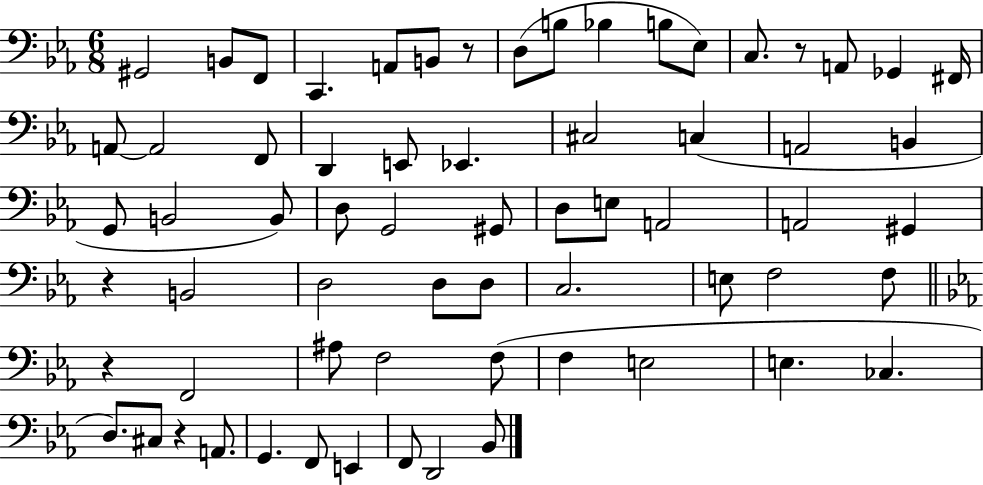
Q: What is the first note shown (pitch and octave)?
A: G#2